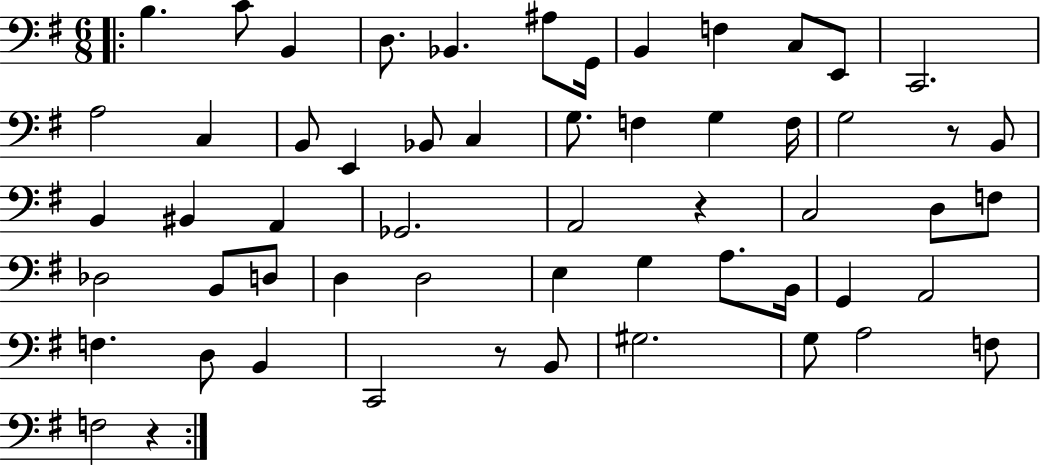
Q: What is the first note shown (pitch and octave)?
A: B3